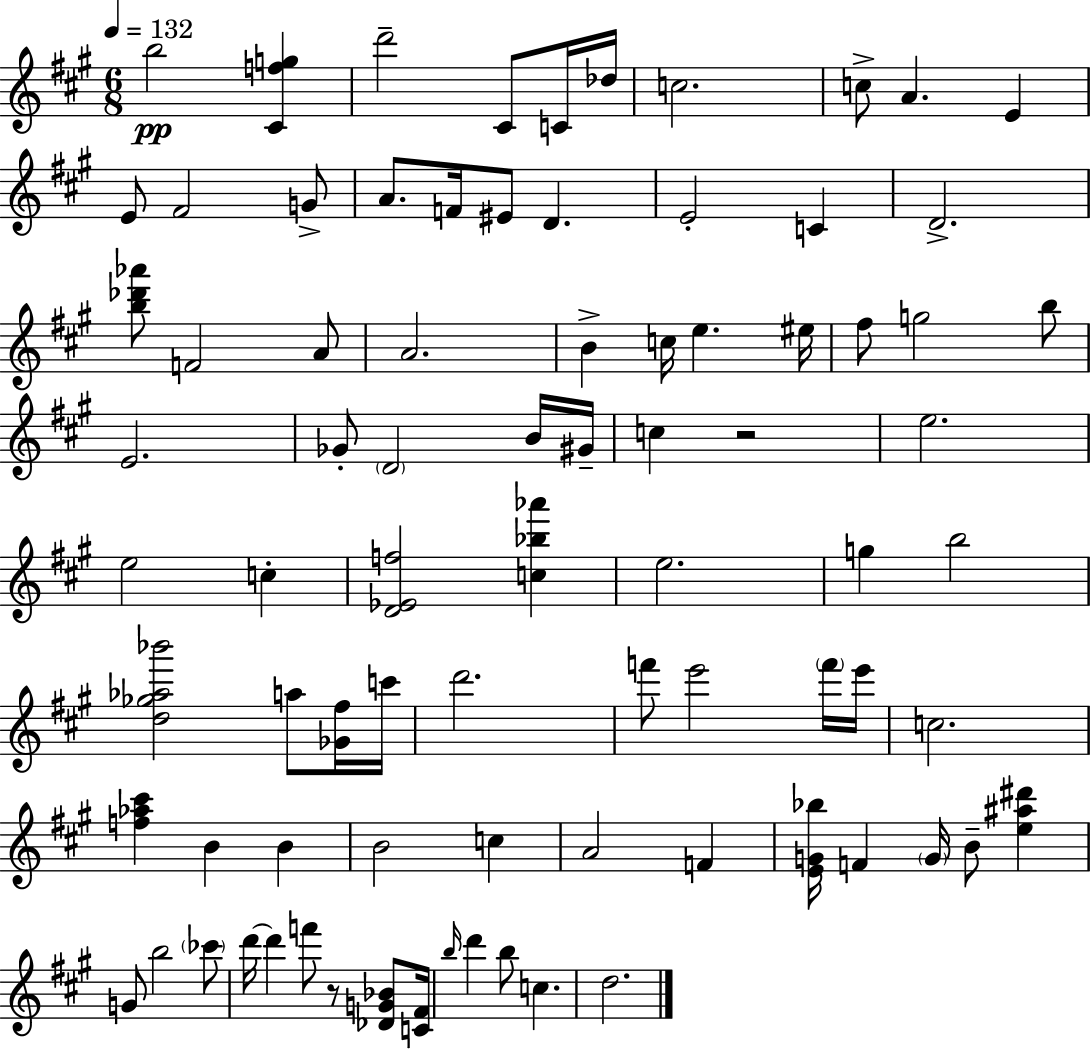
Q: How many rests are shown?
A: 2